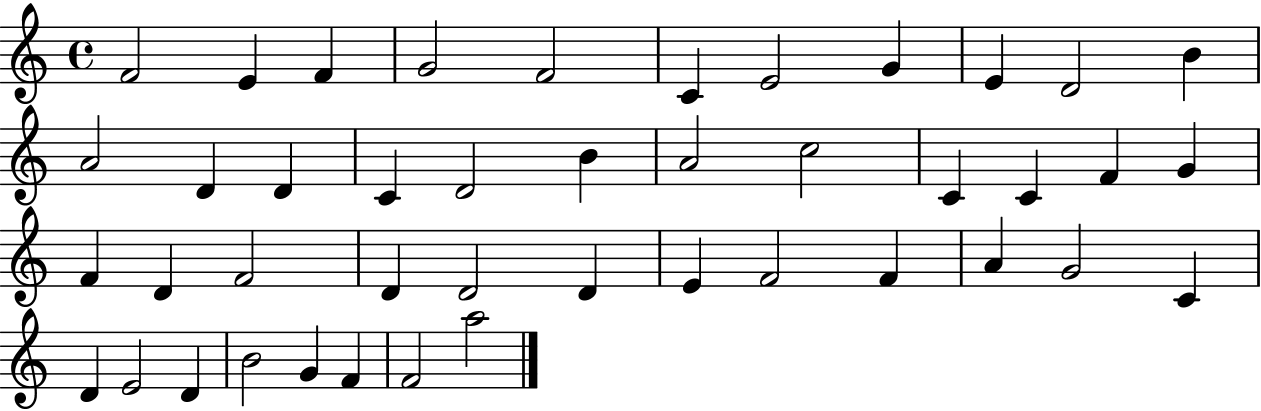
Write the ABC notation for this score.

X:1
T:
M:C
L:1/8
K:C
F4 E2 F2 | G4 F4 | C2 E4 G2 | E2 D4 B2 |
A4 D2 D2 | C2 D4 B2 | A4 c4 | C2 C2 F2 G2 |
F2 D2 F4 | D2 D4 D2 | E2 F4 F2 | A2 G4 C2 |
D2 E4 D2 | B4 G2 F2 | F4 a4 |]